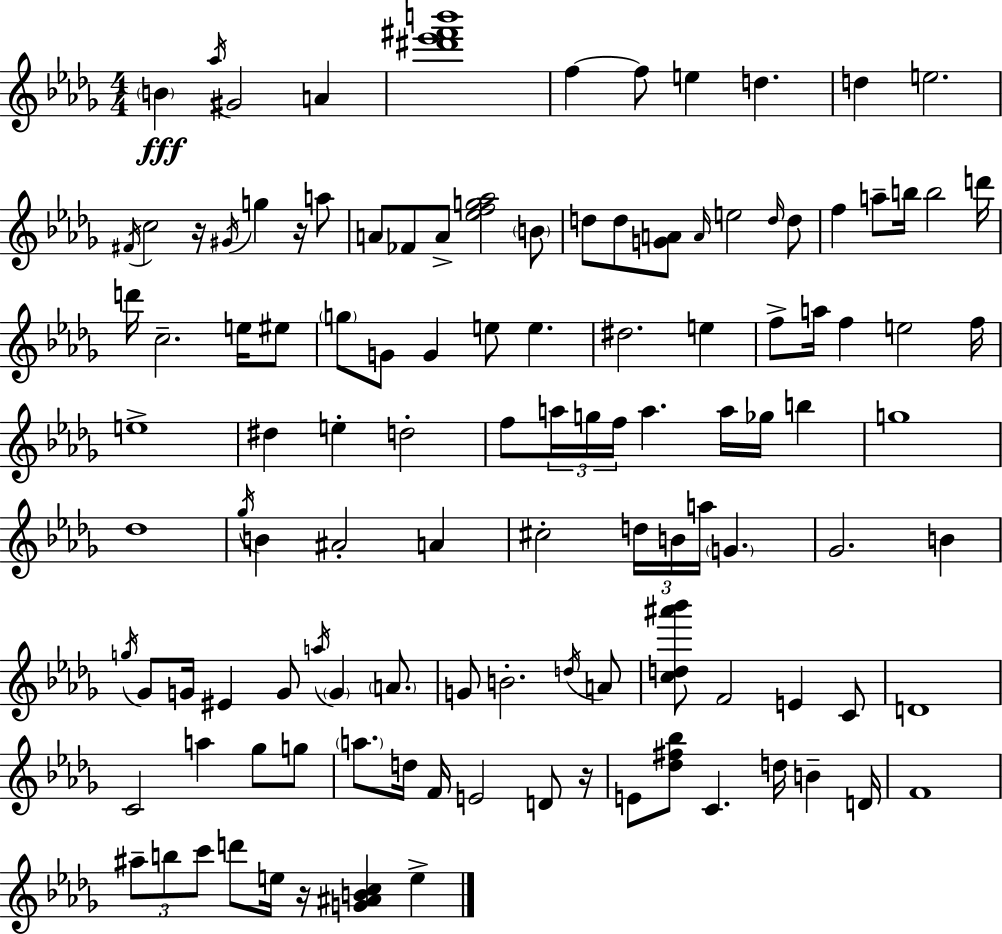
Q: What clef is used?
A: treble